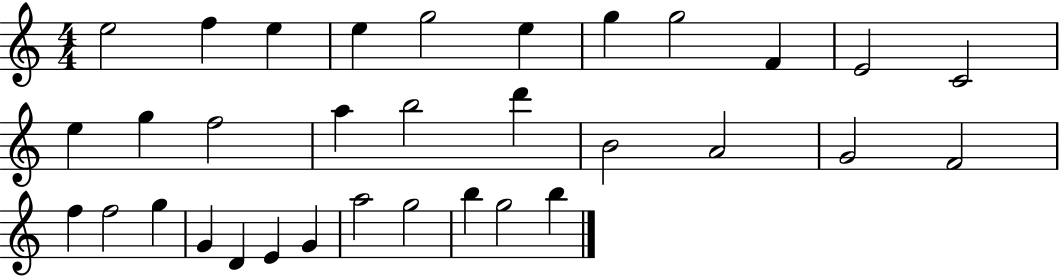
E5/h F5/q E5/q E5/q G5/h E5/q G5/q G5/h F4/q E4/h C4/h E5/q G5/q F5/h A5/q B5/h D6/q B4/h A4/h G4/h F4/h F5/q F5/h G5/q G4/q D4/q E4/q G4/q A5/h G5/h B5/q G5/h B5/q